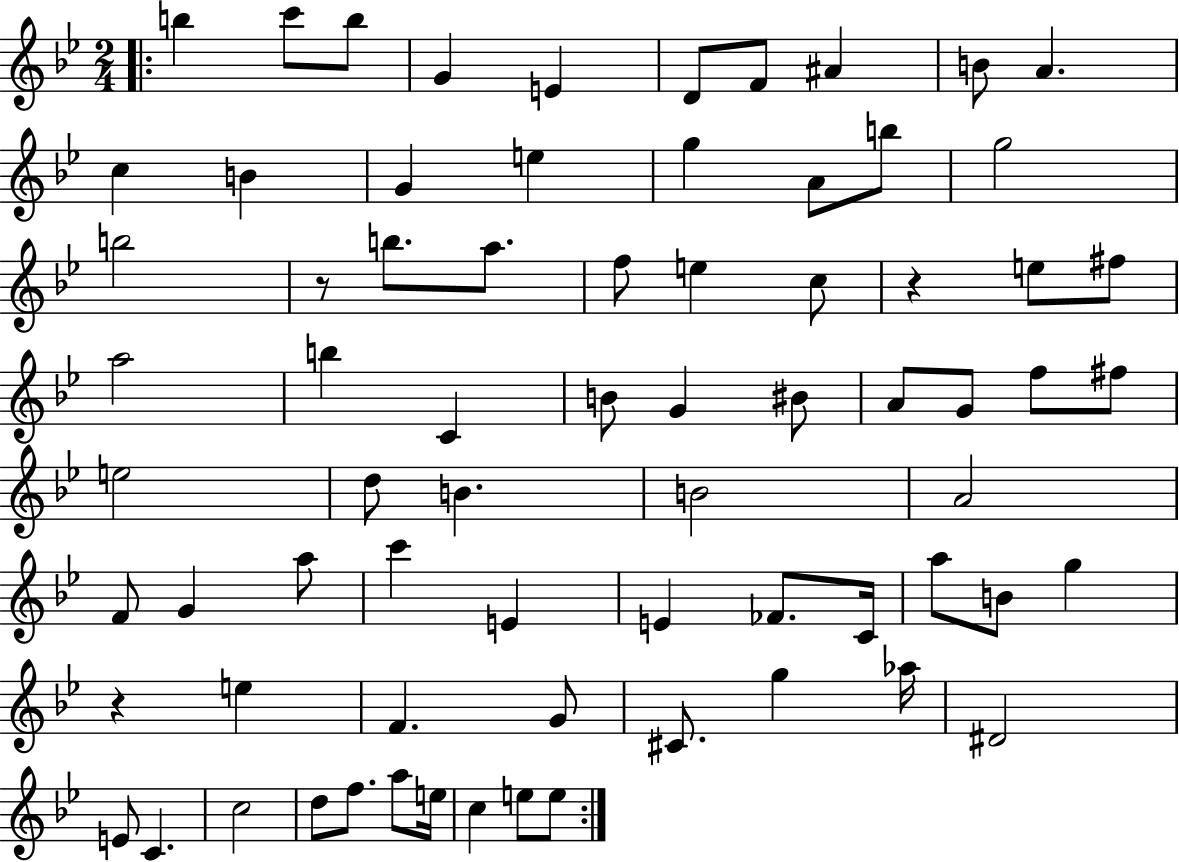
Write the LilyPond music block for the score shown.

{
  \clef treble
  \numericTimeSignature
  \time 2/4
  \key bes \major
  \repeat volta 2 { \bar ".|:" b''4 c'''8 b''8 | g'4 e'4 | d'8 f'8 ais'4 | b'8 a'4. | \break c''4 b'4 | g'4 e''4 | g''4 a'8 b''8 | g''2 | \break b''2 | r8 b''8. a''8. | f''8 e''4 c''8 | r4 e''8 fis''8 | \break a''2 | b''4 c'4 | b'8 g'4 bis'8 | a'8 g'8 f''8 fis''8 | \break e''2 | d''8 b'4. | b'2 | a'2 | \break f'8 g'4 a''8 | c'''4 e'4 | e'4 fes'8. c'16 | a''8 b'8 g''4 | \break r4 e''4 | f'4. g'8 | cis'8. g''4 aes''16 | dis'2 | \break e'8 c'4. | c''2 | d''8 f''8. a''8 e''16 | c''4 e''8 e''8 | \break }
}